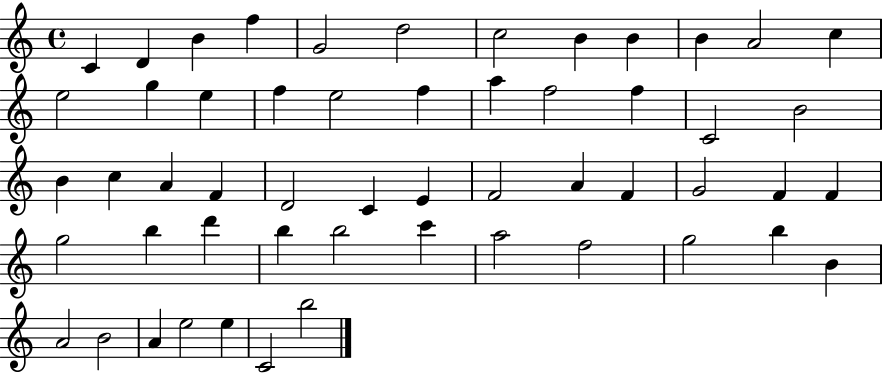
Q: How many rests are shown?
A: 0